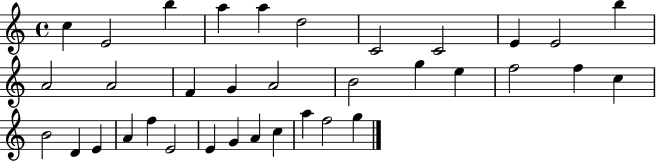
X:1
T:
M:C
L:1/8
K:C
c2 E4 b2 | a2 a2 d4 | C4 C4 | E2 E4 b2 |
A4 A4 | F2 G2 A4 | B4 g2 e2 | f4 f2 c2 |
B4 D2 E2 | A2 f2 E4 | E2 G2 A2 c2 | a2 f4 g2 |]